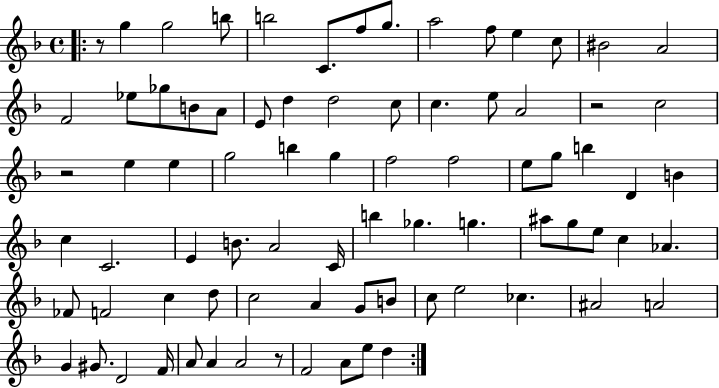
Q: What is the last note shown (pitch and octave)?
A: D5